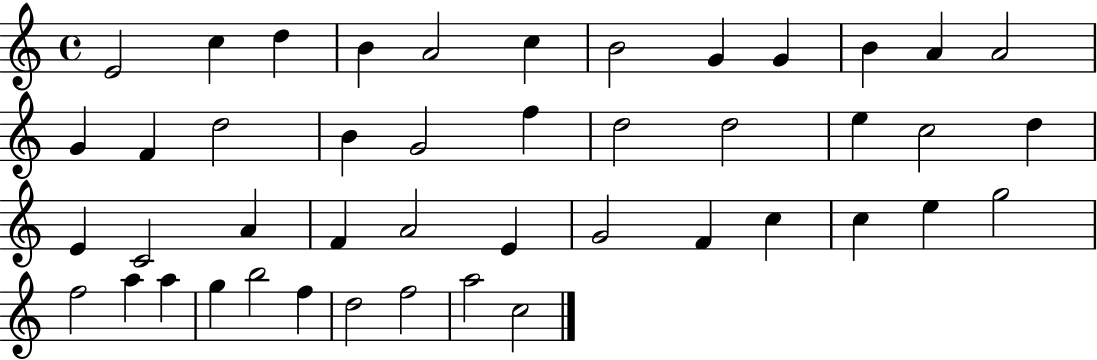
{
  \clef treble
  \time 4/4
  \defaultTimeSignature
  \key c \major
  e'2 c''4 d''4 | b'4 a'2 c''4 | b'2 g'4 g'4 | b'4 a'4 a'2 | \break g'4 f'4 d''2 | b'4 g'2 f''4 | d''2 d''2 | e''4 c''2 d''4 | \break e'4 c'2 a'4 | f'4 a'2 e'4 | g'2 f'4 c''4 | c''4 e''4 g''2 | \break f''2 a''4 a''4 | g''4 b''2 f''4 | d''2 f''2 | a''2 c''2 | \break \bar "|."
}